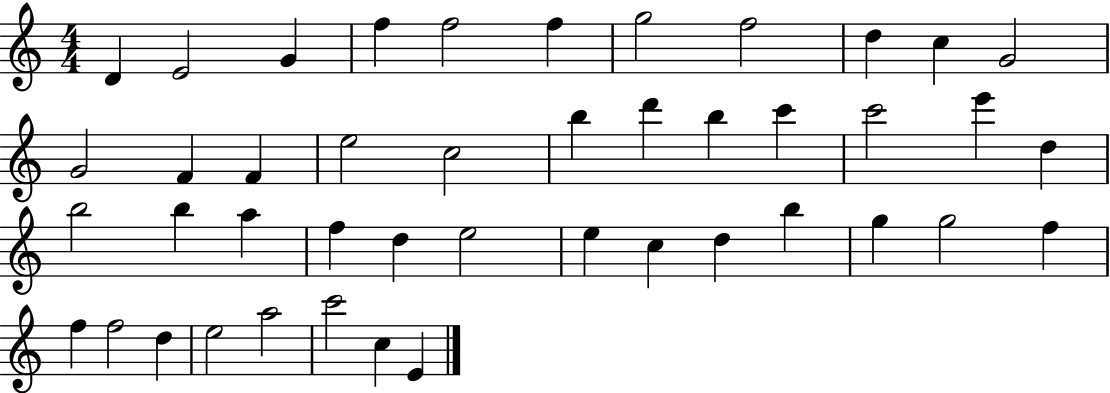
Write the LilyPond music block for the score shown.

{
  \clef treble
  \numericTimeSignature
  \time 4/4
  \key c \major
  d'4 e'2 g'4 | f''4 f''2 f''4 | g''2 f''2 | d''4 c''4 g'2 | \break g'2 f'4 f'4 | e''2 c''2 | b''4 d'''4 b''4 c'''4 | c'''2 e'''4 d''4 | \break b''2 b''4 a''4 | f''4 d''4 e''2 | e''4 c''4 d''4 b''4 | g''4 g''2 f''4 | \break f''4 f''2 d''4 | e''2 a''2 | c'''2 c''4 e'4 | \bar "|."
}